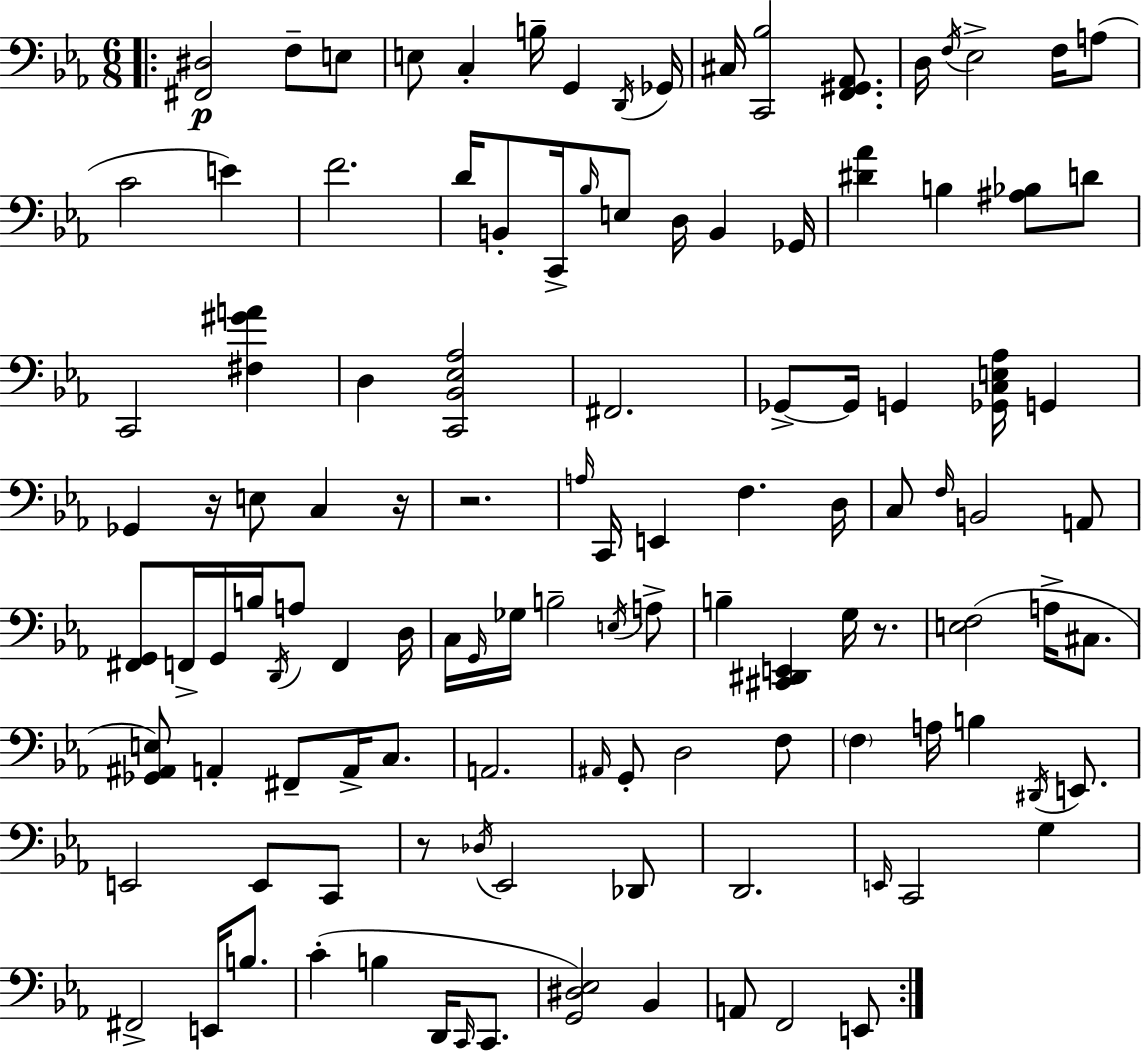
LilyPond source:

{
  \clef bass
  \numericTimeSignature
  \time 6/8
  \key c \minor
  \repeat volta 2 { \bar ".|:" <fis, dis>2\p f8-- e8 | e8 c4-. b16-- g,4 \acciaccatura { d,16 } ges,16 | cis16 <c, bes>2 <f, gis, aes,>8. | d16 \acciaccatura { f16 } ees2-> f16 a8( | \break c'2 e'4) | f'2. | d'16 b,8-. c,16-> \grace { bes16 } e8 d16 b,4 ges,16 | <dis' aes'>4 b4 <ais bes>8 d'8 | \break c,2 <fis gis' a'>4 | d4 <c, bes, ees aes>2 | fis,2. | ges,8->~ ges,16 g,4 <ges, c e aes>16 g,4 | \break ges,4 r16 e8 c4 r16 | r2. | \grace { a16 } c,16 e,4 f4. d16 | c8 \grace { f16 } b,2 a,8 | \break <fis, g,>8 f,16-> g,16 b16 \acciaccatura { d,16 } a8 f,4 d16 | c16 \grace { g,16 } ges16 b2-- \acciaccatura { e16 } a8-> | b4-- <cis, dis, e,>4 g16 r8. | <e f>2( a16-> cis8. | \break <ges, ais, e>8) a,4-. fis,8-- a,16-> c8. | a,2. | \grace { ais,16 } g,8-. d2 f8 | \parenthesize f4 a16 b4 \acciaccatura { dis,16 } e,8. | \break e,2 e,8 c,8 | r8 \acciaccatura { des16 } ees,2 des,8 | d,2. | \grace { e,16 } c,2 g4 | \break fis,2-> e,16 b8. | c'4-.( b4 d,16 \grace { c,16 } c,8. | <g, dis ees>2) bes,4 | a,8 f,2 e,8 | \break }
}